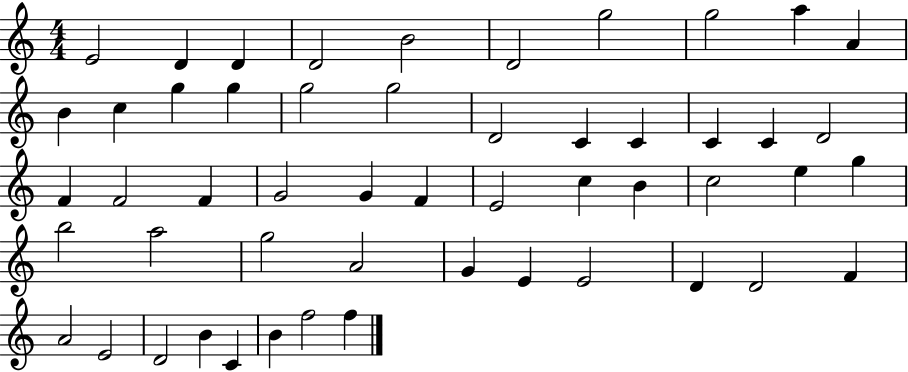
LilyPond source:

{
  \clef treble
  \numericTimeSignature
  \time 4/4
  \key c \major
  e'2 d'4 d'4 | d'2 b'2 | d'2 g''2 | g''2 a''4 a'4 | \break b'4 c''4 g''4 g''4 | g''2 g''2 | d'2 c'4 c'4 | c'4 c'4 d'2 | \break f'4 f'2 f'4 | g'2 g'4 f'4 | e'2 c''4 b'4 | c''2 e''4 g''4 | \break b''2 a''2 | g''2 a'2 | g'4 e'4 e'2 | d'4 d'2 f'4 | \break a'2 e'2 | d'2 b'4 c'4 | b'4 f''2 f''4 | \bar "|."
}